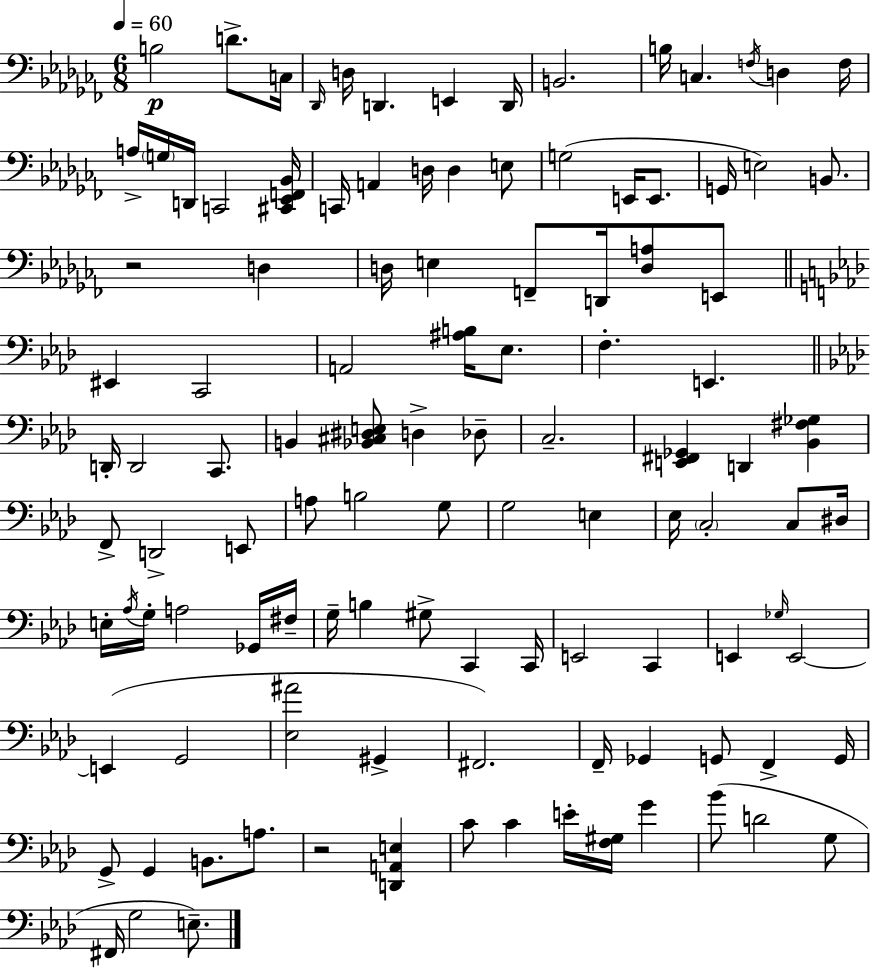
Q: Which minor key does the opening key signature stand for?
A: Ab minor